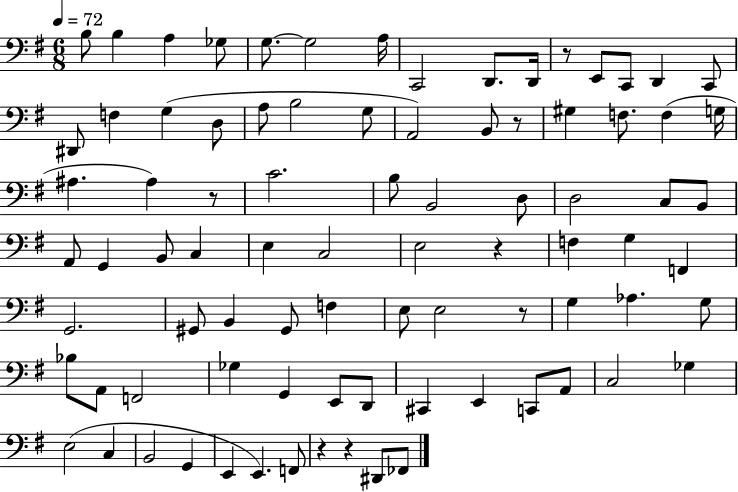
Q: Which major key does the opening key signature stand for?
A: G major